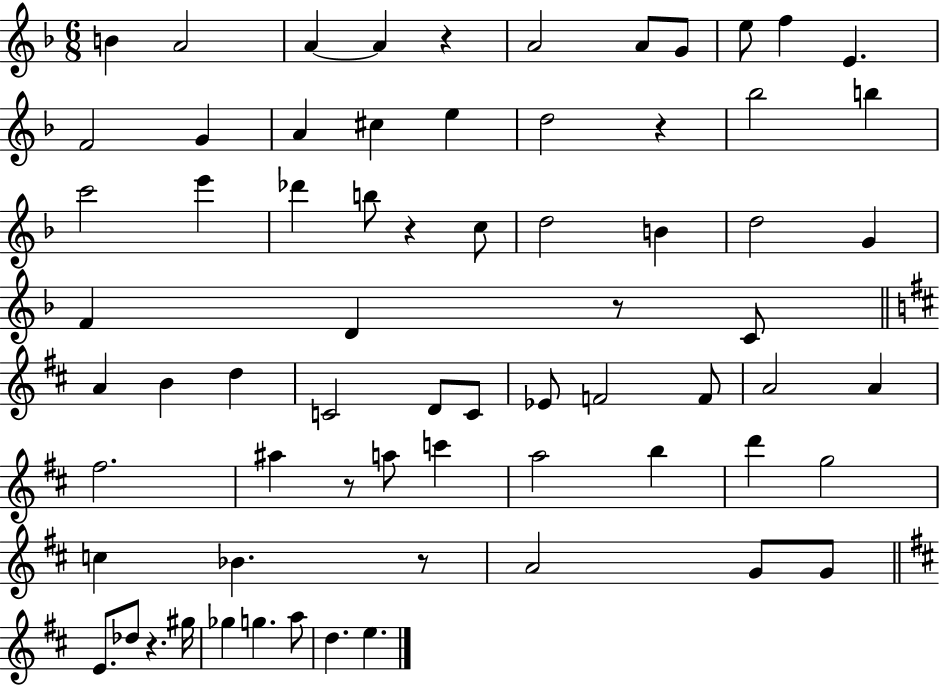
B4/q A4/h A4/q A4/q R/q A4/h A4/e G4/e E5/e F5/q E4/q. F4/h G4/q A4/q C#5/q E5/q D5/h R/q Bb5/h B5/q C6/h E6/q Db6/q B5/e R/q C5/e D5/h B4/q D5/h G4/q F4/q D4/q R/e C4/e A4/q B4/q D5/q C4/h D4/e C4/e Eb4/e F4/h F4/e A4/h A4/q F#5/h. A#5/q R/e A5/e C6/q A5/h B5/q D6/q G5/h C5/q Bb4/q. R/e A4/h G4/e G4/e E4/e. Db5/e R/q. G#5/s Gb5/q G5/q. A5/e D5/q. E5/q.